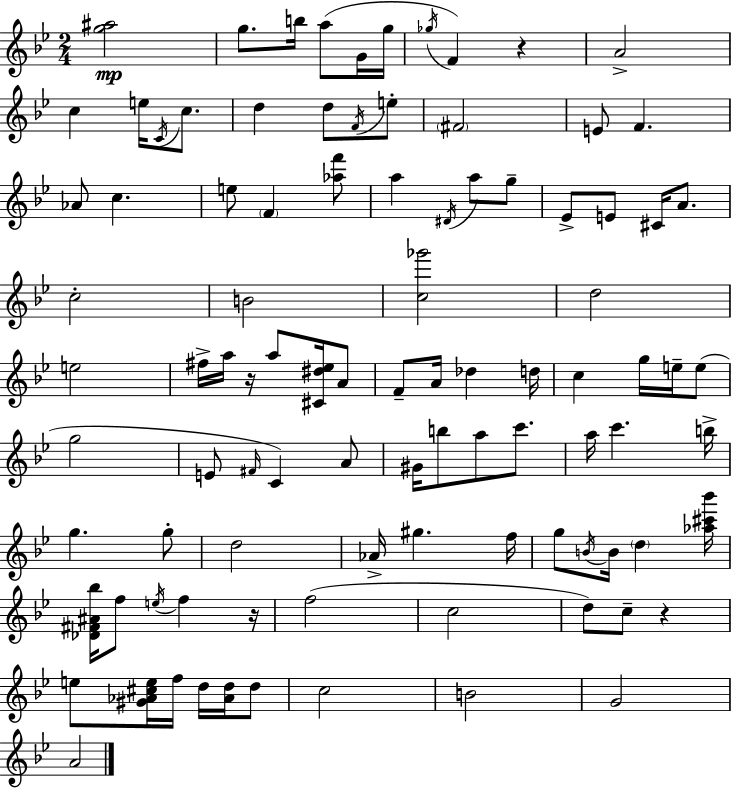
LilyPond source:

{
  \clef treble
  \numericTimeSignature
  \time 2/4
  \key bes \major
  <g'' ais''>2\mp | g''8. b''16 a''8( g'16 g''16 | \acciaccatura { ges''16 } f'4) r4 | a'2-> | \break c''4 e''16 \acciaccatura { c'16 } c''8. | d''4 d''8 \acciaccatura { f'16 } e''8-. | \parenthesize fis'2 | e'8 f'4. | \break aes'8 c''4. | e''8 \parenthesize f'4 <aes'' f'''>8 | a''4 \acciaccatura { dis'16 } a''8 g''8-- | ees'8-> e'8 cis'16 a'8. | \break c''2-. | b'2 | <c'' ges'''>2 | d''2 | \break e''2 | fis''16-> a''16 r16 a''8 <cis' dis'' ees''>16 a'8 | f'8-- a'16 des''4 d''16 | c''4 g''16 e''16-- e''8( | \break g''2 | e'8 \grace { fis'16 }) c'4 a'8 | gis'16 b''8 a''8 c'''8. | a''16 c'''4. b''16-> | \break g''4. g''8-. | d''2 | aes'16-> gis''4. f''16 | g''8 \acciaccatura { b'16 } b'16 \parenthesize d''4 <aes'' cis''' bes'''>16 | \break <des' fis' ais' bes''>16 f''8 \acciaccatura { e''16 } f''4 r16 | f''2( | c''2 | d''8) c''8-- r4 | \break e''8 <gis' aes' cis'' e''>16 f''16 d''16 <aes' d''>16 d''8 | c''2 | b'2 | g'2 | \break a'2 | \bar "|."
}